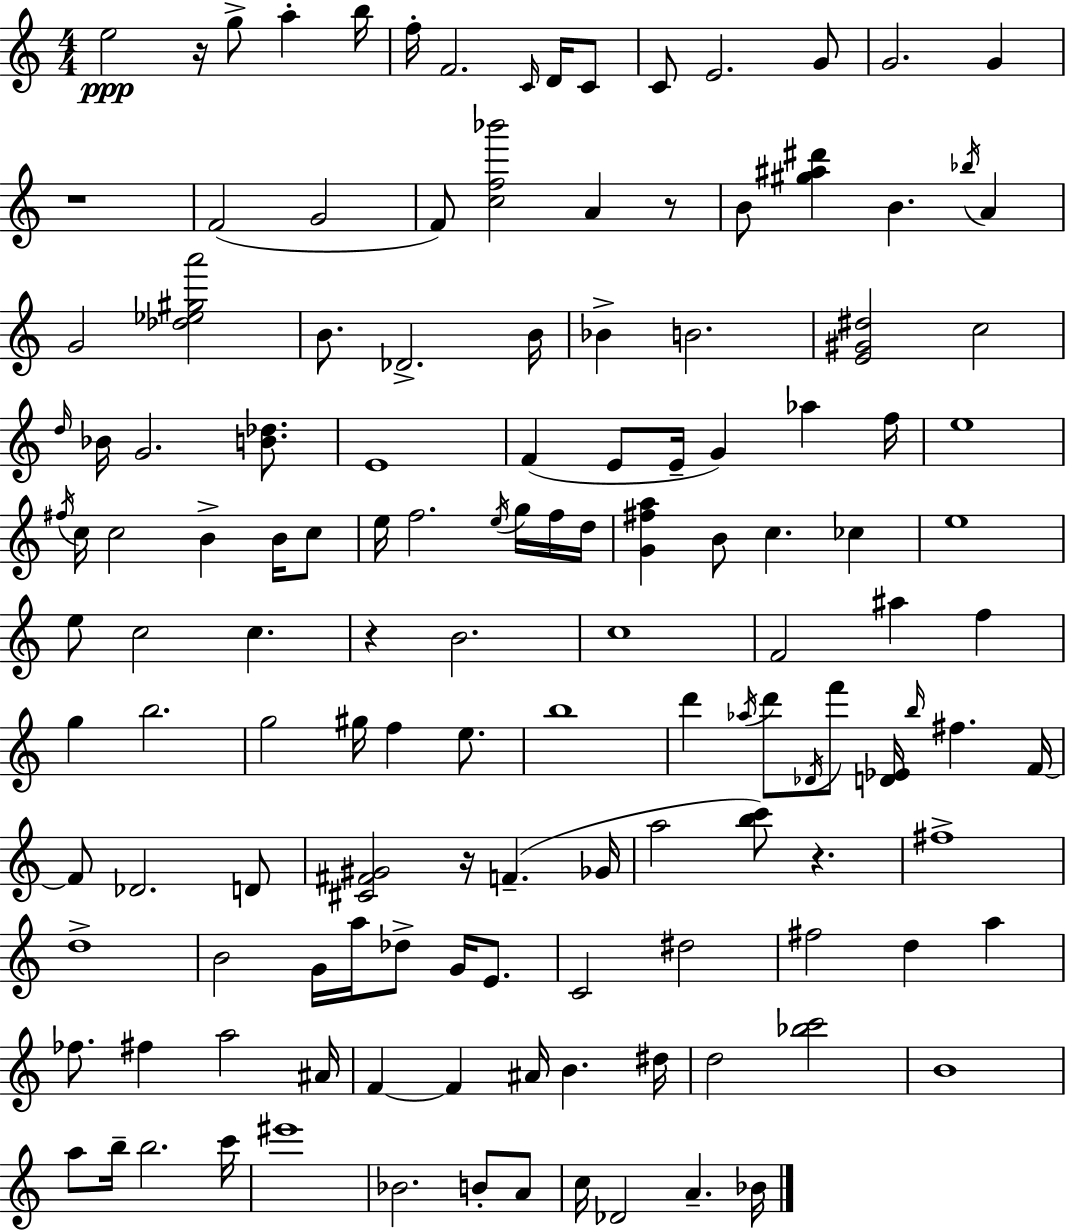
X:1
T:
M:4/4
L:1/8
K:Am
!ppp!e4 z/2 !accent!g .a2 b/2 | .f/2 F6 {C/2} D/2 C | C E6 G | G6 G2 |
z8 | (F4 G4 | F) [cf_b']4 A2 z | B [^g^a^d']2 B3 {/_b/2} =A2 |
G4 [_d_e^ga']4 | B3/2 !accent!_D6 B/2 | !accent!_B2 =B6 | [E^G^d]4 c4 |
{d/2} _B/2 G6 [=B_d]3/2 | E8 | (F2 E !tenuto!E/2 G2) _a2 f/2 | e8 |
{/^f/2} c/2 c4 !accent!B2 B/2 c | e/2 f6 {/e/2} g/2 f/2 d/2 | [G^fa]2 B c3 _c2 | e8 |
e c4 c3 | z2 B6 | c8 | F4 ^a2 f2 |
g2 b6 | g4 ^g/2 f2 e3/2 | b8 | d'2 {/_a/2} d' {/_D/2} f' [=D_E]/2 {b/2} ^f3 =F/2- |
F _D6 =D | [^C^F^G]4 z/2 (!tenuto!=F3 _G/2 | a4 [bc']) z3 | !accent!^f8 |
!accent!d8 | B4 G/2 a/2 !accent!_d G/2 E3/2 | C4 ^d4 | ^f4 d2 a2 |
_f3/2 ^f2 a4 ^A/2 | F2- F2 ^A/2 B3 ^d/2 | d4 [_bc']4 | B8 |
a !tenuto!b/2 b6 c'/2 | ^e'8 | _B6 .=B A | c/2 _D4 !tenuto!A3 _B/2 |]